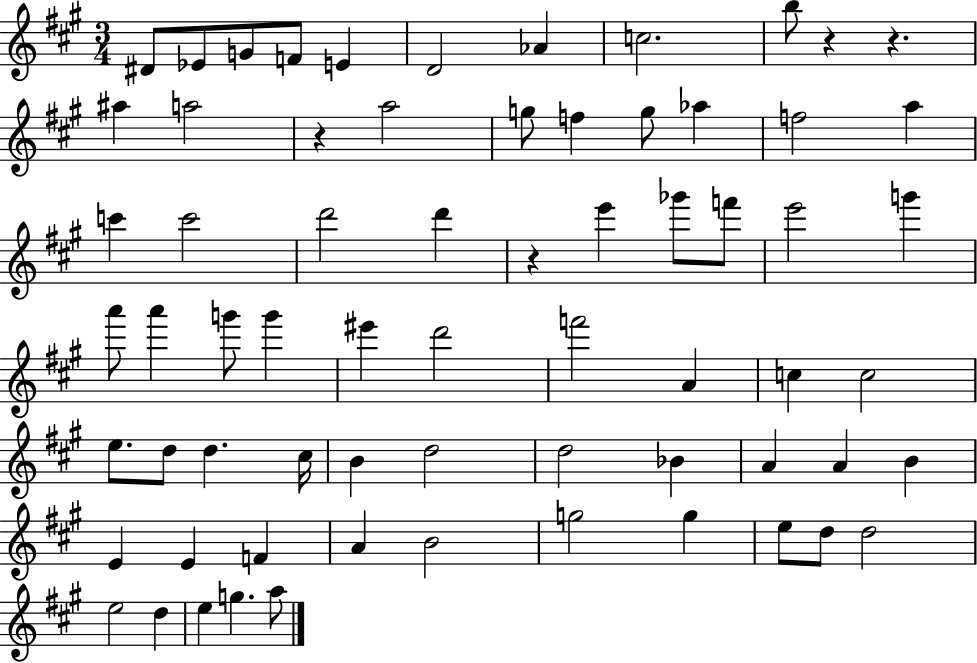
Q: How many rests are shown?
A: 4